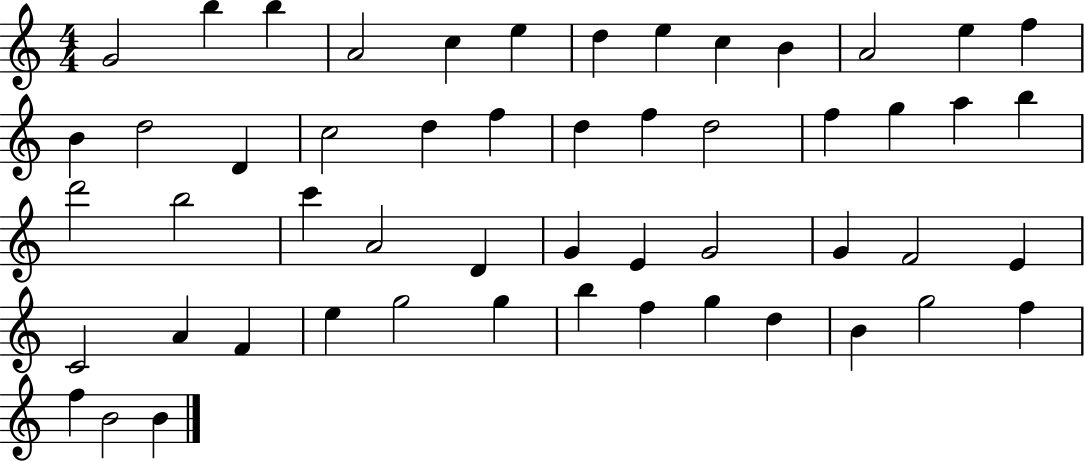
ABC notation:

X:1
T:
M:4/4
L:1/8
K:C
G4 b2 b2 | A4 c2 e2 | d2 e2 c2 B2 | A4 e2 f2 |
B2 d4 D2 | c4 d2 f2 | d2 f2 d4 | f2 g2 a2 b2 |
d'4 b4 | c'2 A4 D2 | G2 E2 G4 | G2 F4 E2 |
C4 A2 F2 | e2 g4 g2 | b2 f2 g2 d2 | B2 g4 f2 |
f2 B4 B2 |]